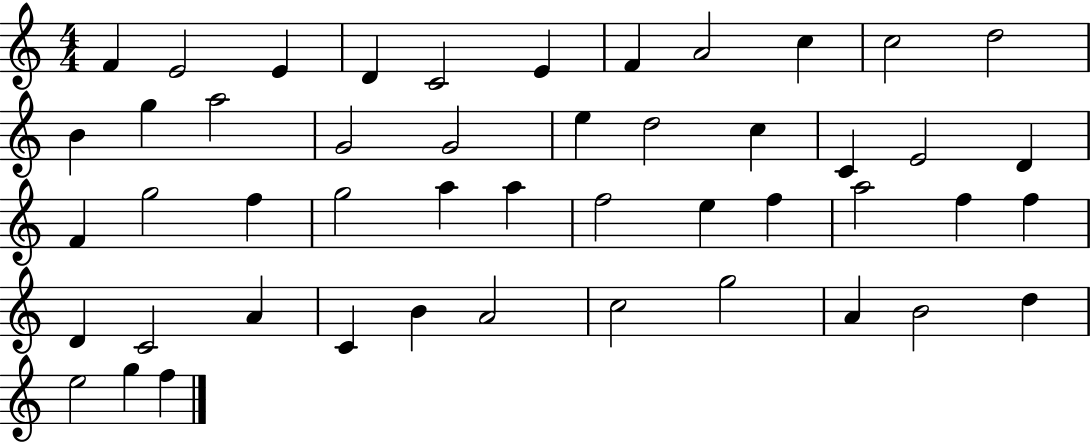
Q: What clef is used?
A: treble